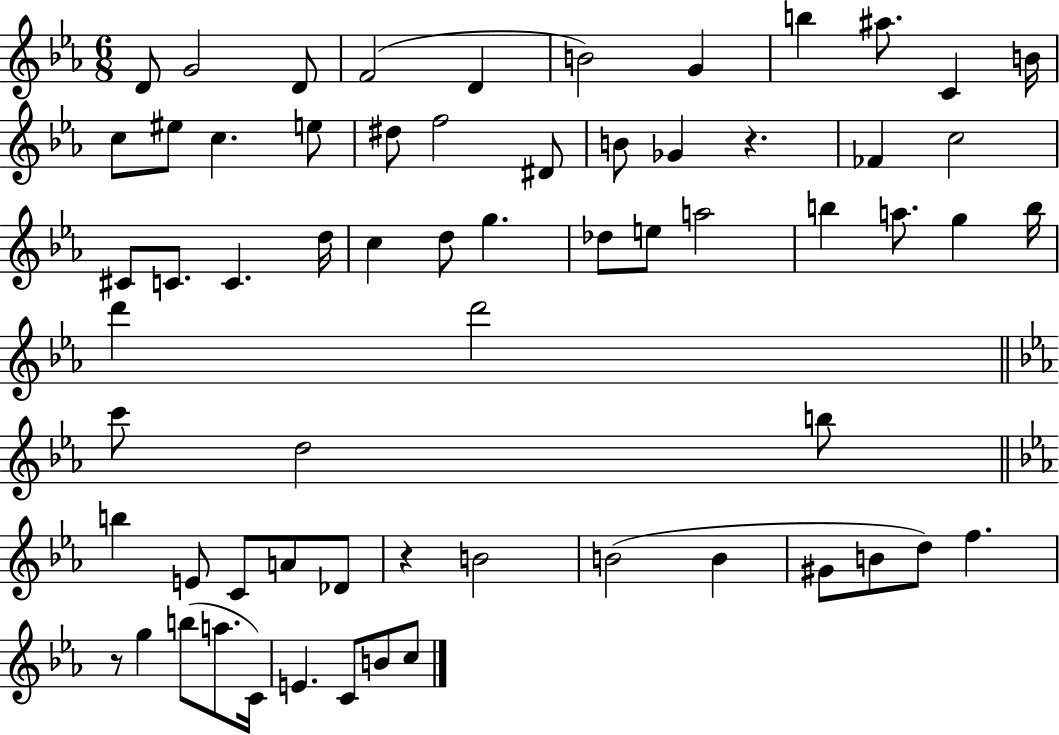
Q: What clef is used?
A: treble